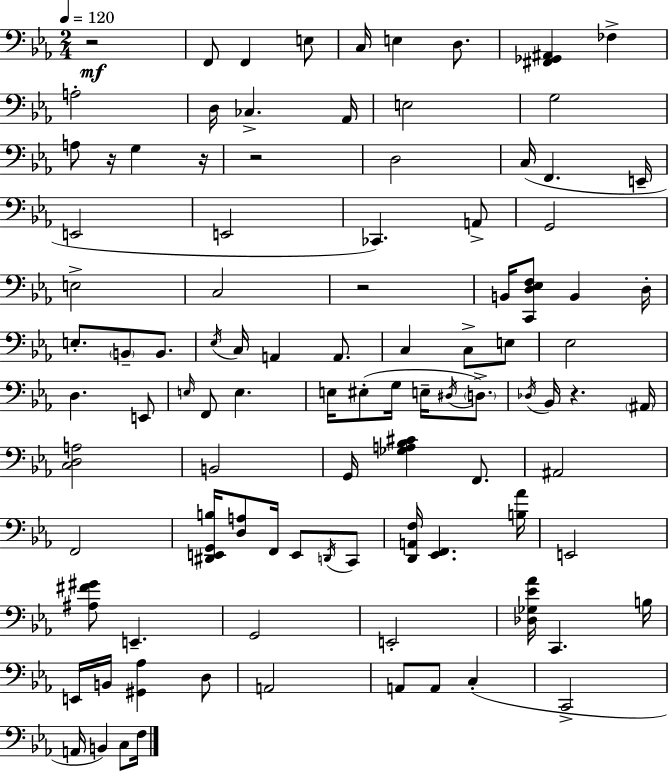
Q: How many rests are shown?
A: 6